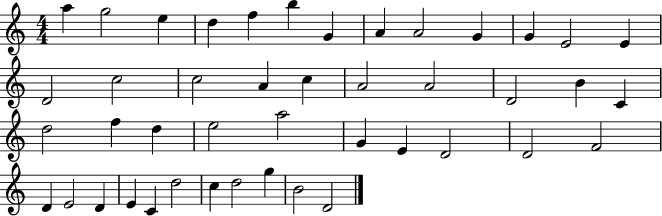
X:1
T:
M:4/4
L:1/8
K:C
a2 g4 e2 | d2 f2 b2 G2 | A2 A4 G2 | G2 E4 E2 |
D4 c4 | c4 A2 c2 | A4 A4 | D4 B2 C2 |
d4 f2 d2 | e4 a4 | G2 E2 D4 | D4 F4 |
D2 E4 D2 | E2 C2 d4 | c2 d4 g2 | B4 D4 |]